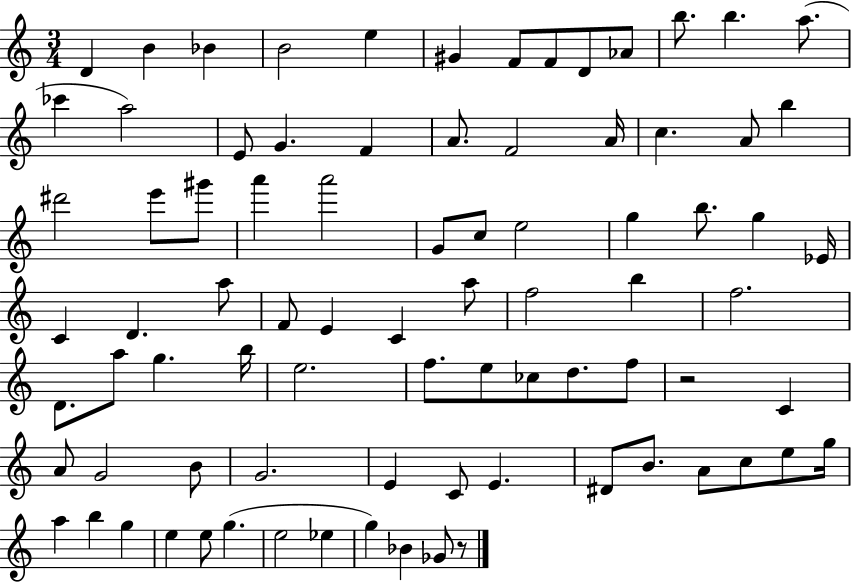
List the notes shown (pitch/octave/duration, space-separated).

D4/q B4/q Bb4/q B4/h E5/q G#4/q F4/e F4/e D4/e Ab4/e B5/e. B5/q. A5/e. Cb6/q A5/h E4/e G4/q. F4/q A4/e. F4/h A4/s C5/q. A4/e B5/q D#6/h E6/e G#6/e A6/q A6/h G4/e C5/e E5/h G5/q B5/e. G5/q Eb4/s C4/q D4/q. A5/e F4/e E4/q C4/q A5/e F5/h B5/q F5/h. D4/e. A5/e G5/q. B5/s E5/h. F5/e. E5/e Cb5/e D5/e. F5/e R/h C4/q A4/e G4/h B4/e G4/h. E4/q C4/e E4/q. D#4/e B4/e. A4/e C5/e E5/e G5/s A5/q B5/q G5/q E5/q E5/e G5/q. E5/h Eb5/q G5/q Bb4/q Gb4/e R/e